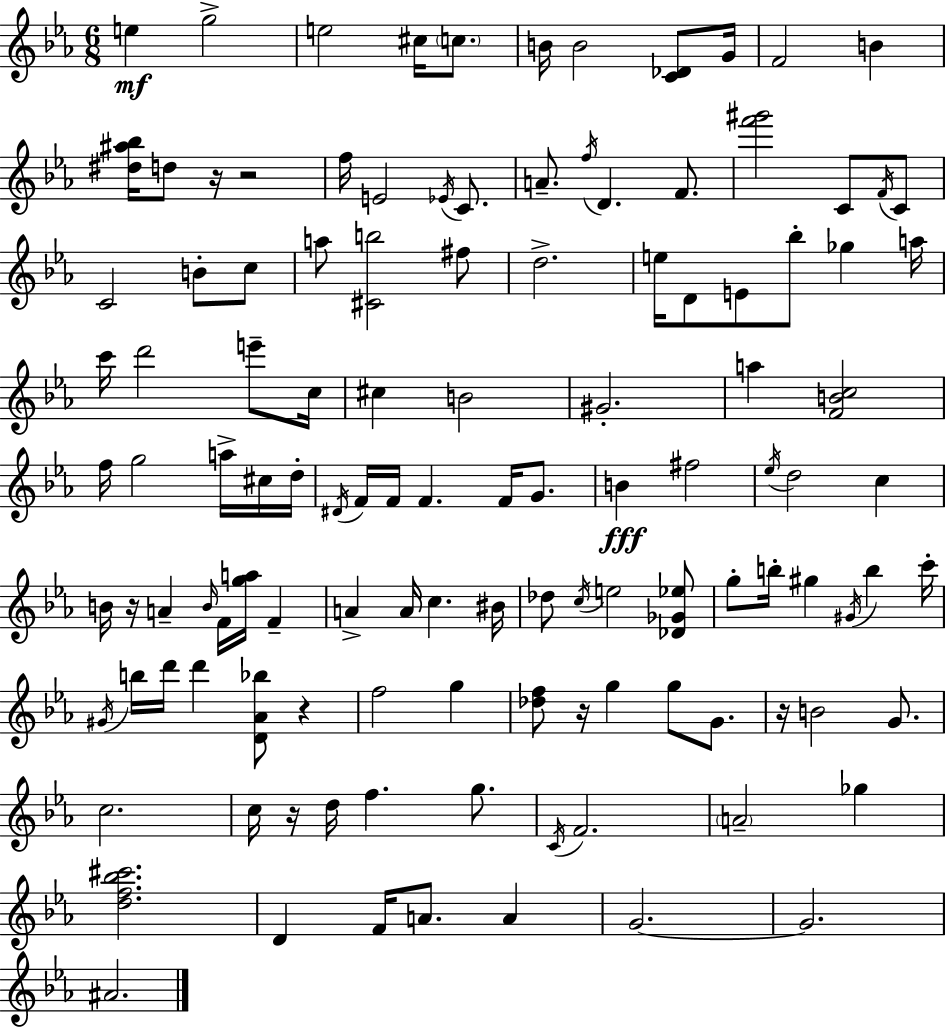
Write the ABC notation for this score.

X:1
T:
M:6/8
L:1/8
K:Cm
!mf!=e2 !accent!g4 | =e4 ^c/2 =c3/2 | =B/2 =B4 [C_D] G/2 | F4 =B2 |
[^d^ab]/2 =d z/2 z4 | f/2 =E4 {/_E/2} C3/2 | !tenuto!=A3/2 {/f/2} D3 F3/2 | [f'^g']4 C {/F/2} C |
C4 .=B c | =a [^C=b]4 ^f | !accent!d6 | =e/2 D =E .b _g2 =a/2 |
c'/2 d'4 !tenuto!=e' c/2 | ^c2 =B4 | .^G6 | =a2 [F=Bc]4 |
f/2 g4 !accent!=a/2 ^c/2 .d/2 | {/^D/2} F/2 F/2 F3 F/2 G3/2 | !fff!=B2 ^f4 | {/e/2} d4 c2 |
=B/2 z/2 !tenuto!=A2 {=B/2} F/2 [g=a]/2 !tenuto!F2 | !accent!=A2 =A/2 c3 ^B/2 | _d {/c/2} =e4 [_D_G_e] | .g .=b/2 ^g2 {/^G/2} =b2 .c'/2 |
{/^G/2} =b/2 d'/2 d'2 [DA_b] z2 | f4 g2 | [_df] z/2 g2 g G3/2 | z/2 =B4 G3/2 |
c6 | c/2 z/2 d/2 f3 g3/2 | {/C/2} F6 | !tenuto!=A4 _g2 |
[dfb^c']6 | D2 F/2 =A3/2 =A2 | G6- | G6 |
^A6 |]